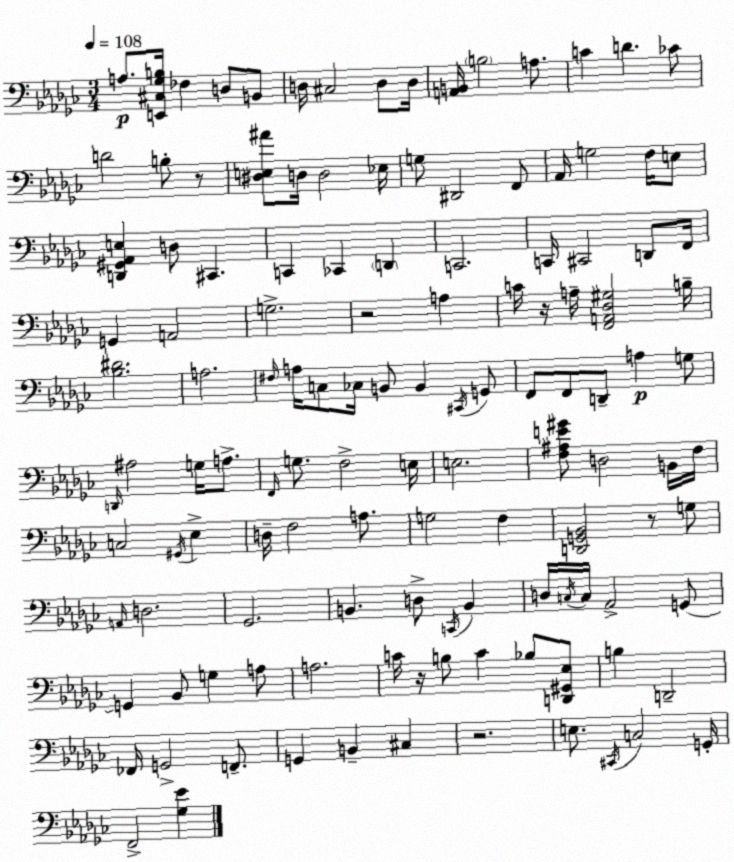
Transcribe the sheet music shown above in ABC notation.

X:1
T:
M:3/4
L:1/8
Q:1/4=108
K:Ebm clef=bass
!p!=A,3/2 [=E,,^C,G,=B,]/2 _F,2 =D, =B,, | =D,/2 ^C,4 =D, =D,/2 | [=A,,=B,,]/2 =B,4 =A,3/2 | =C2 =D3 _C |
=D4 .=B, z | [^D,=E,^A] =D,/2 =D,4 _E,/2 | =G, ^D,,4 F,, | A,,/2 =G,4 F,/2 =E, |
[=D,,^G,,A,,=E,]2 =D, ^C,,3 | =C,,2 _C,,2 =D,,2 | =C,,6 | =C,,/2 ^C,,4 =D,, F,,/2 |
=G,,2 =A,,4 | !accent!=G,6 | z4 =A,2 | =C/2 z/2 !tenuto!=A,/2 [F,,=A,,D,^G,]4 !tenuto!=B,/2 |
[B,^D]6 | =A,6 | {^F,/2} =A,/2 =C, _C,/2 =B,, =B,,2 {/^C,,/2} =G,, | F,, F,, !tenuto!=D,, !p!=A,2 =G, |
{=D,,/2} ^A,4 =G,/2 !accent!=A,3/2 | {F,,/2} =G,3/2 !accent!F,4 =E,/2 | =E,6 | [F,^A,=E^G] =D,4 =B,,/2 F,/2 |
=C,4 {/^G,,/2} !accent!E,2 | !tenuto!=D,/2 F,4 =A,3/2 | =G,4 F,2 | [=D,,=G,,B,,]4 z =G, |
{=A,,/2} =D,6 | G,,6 | =B,,3 !accent!=D, {/=C,,/2} =B,,2 | =D,/2 {/=C,/2} =C,/2 !accent!A,,4 =G,,- |
=G,,2 B,, =G,2 =A, | =A,6 | =C/2 z/2 =B, =C2 _B, [=D,,^G,,E,] | =B,2 !tenuto!=D,,4 |
_F,,/2 !accent!=G,,4 !tenuto!=F,,3/2 | =G,,2 !tenuto!=B,,2 ^C,2 | z6 | =E,3/2 {/^C,,/2} =C,4 .=G,,/2 |
!accent!F,,4 [G,E]2 |]